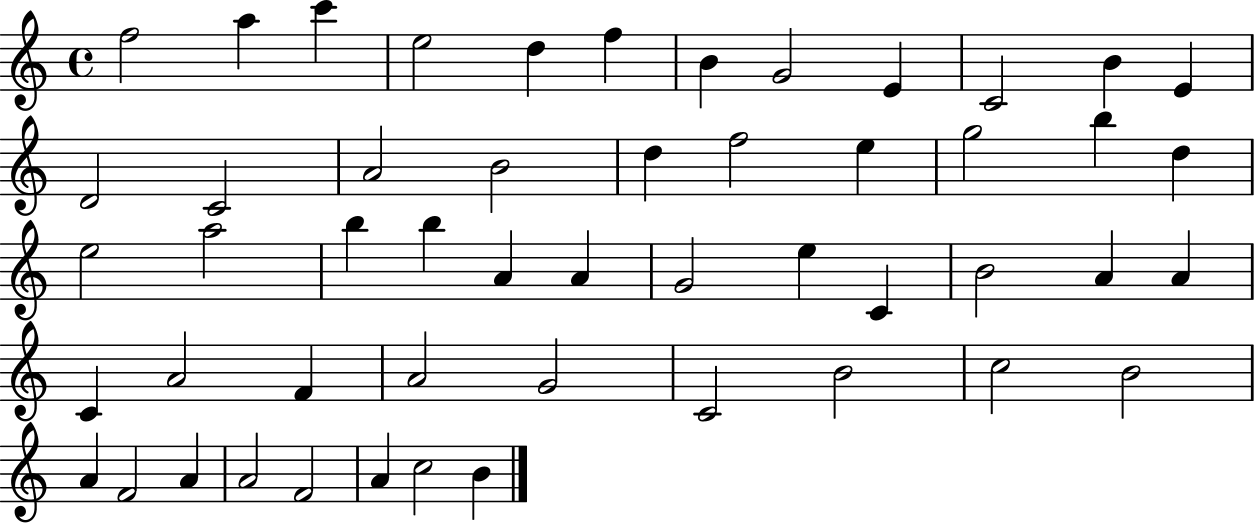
{
  \clef treble
  \time 4/4
  \defaultTimeSignature
  \key c \major
  f''2 a''4 c'''4 | e''2 d''4 f''4 | b'4 g'2 e'4 | c'2 b'4 e'4 | \break d'2 c'2 | a'2 b'2 | d''4 f''2 e''4 | g''2 b''4 d''4 | \break e''2 a''2 | b''4 b''4 a'4 a'4 | g'2 e''4 c'4 | b'2 a'4 a'4 | \break c'4 a'2 f'4 | a'2 g'2 | c'2 b'2 | c''2 b'2 | \break a'4 f'2 a'4 | a'2 f'2 | a'4 c''2 b'4 | \bar "|."
}